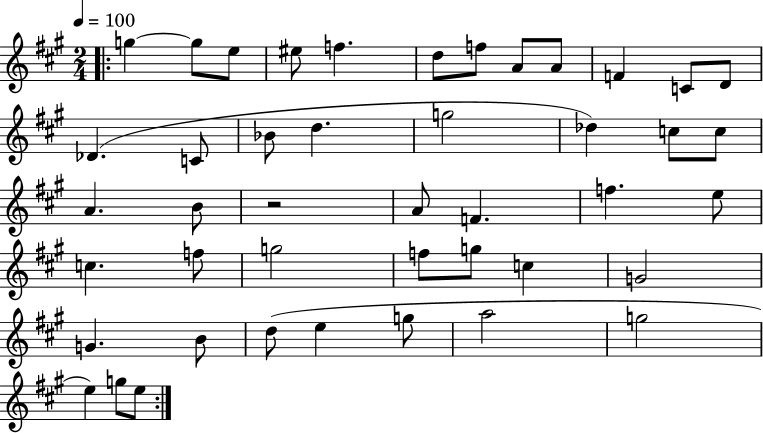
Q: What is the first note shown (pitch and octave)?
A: G5